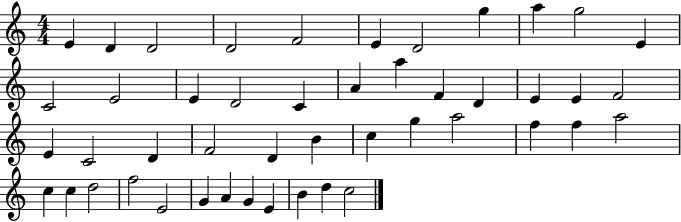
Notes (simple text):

E4/q D4/q D4/h D4/h F4/h E4/q D4/h G5/q A5/q G5/h E4/q C4/h E4/h E4/q D4/h C4/q A4/q A5/q F4/q D4/q E4/q E4/q F4/h E4/q C4/h D4/q F4/h D4/q B4/q C5/q G5/q A5/h F5/q F5/q A5/h C5/q C5/q D5/h F5/h E4/h G4/q A4/q G4/q E4/q B4/q D5/q C5/h